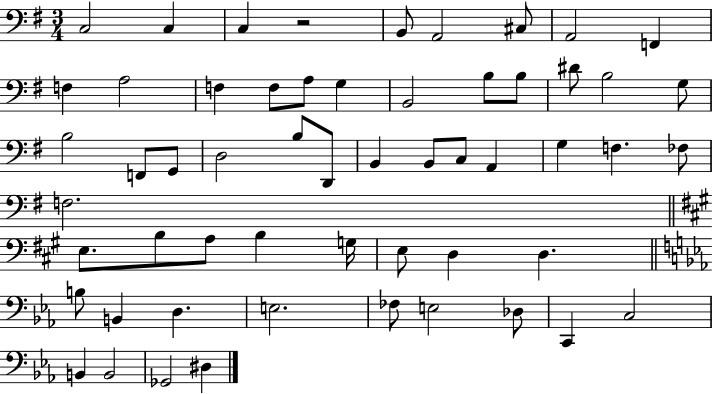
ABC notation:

X:1
T:
M:3/4
L:1/8
K:G clef=bass
C,4 C,2 | C,2 z4 | B,, A,,4 ^C, | A,,4 =F,,2 |
=F,2 A,4 | =F,2 =F, A, G,2 | B,,4 B, B, | ^D B,4 G, |
B,4 =F,, G,, | D,4 B, D,, | B,,2 B,, C, A,,2 | G,2 =F,3 _F, |
=F,6 ||
K:A clef=bass
E,3/2 B, A, B,2 =G,/2 | E, D,2 D,3 ||
K:Cm clef=bass
=B, =B,,2 D,3 | =E,6 | _F, =E,4 _D, | C,,2 C,4 |
=B,,2 =B,,4 | _G,,4 ^D,2 |]